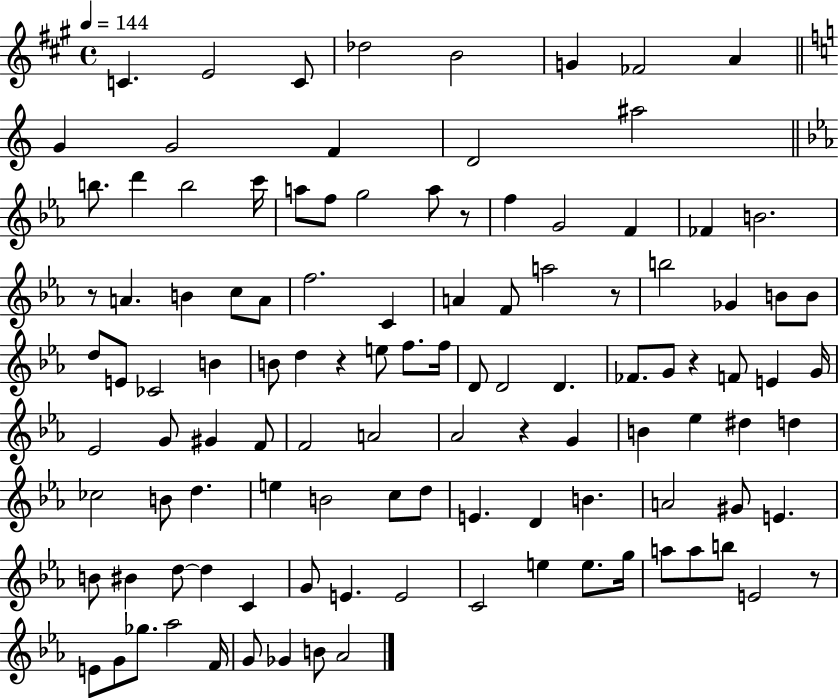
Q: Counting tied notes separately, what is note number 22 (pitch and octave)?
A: F5